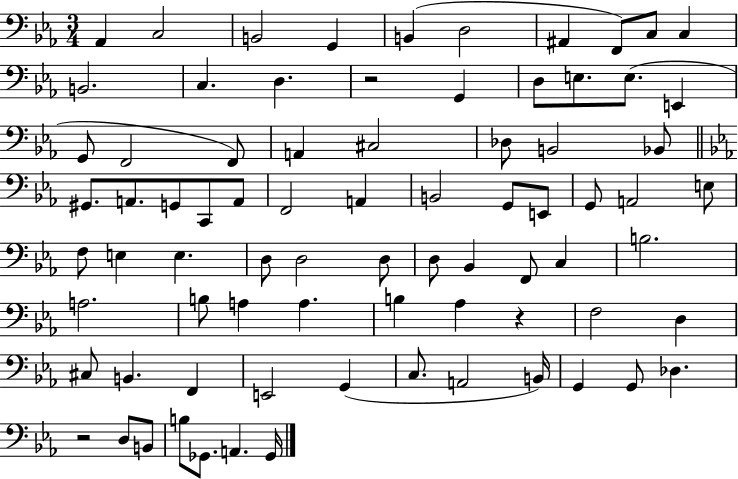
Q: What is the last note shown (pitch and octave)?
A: Gb2